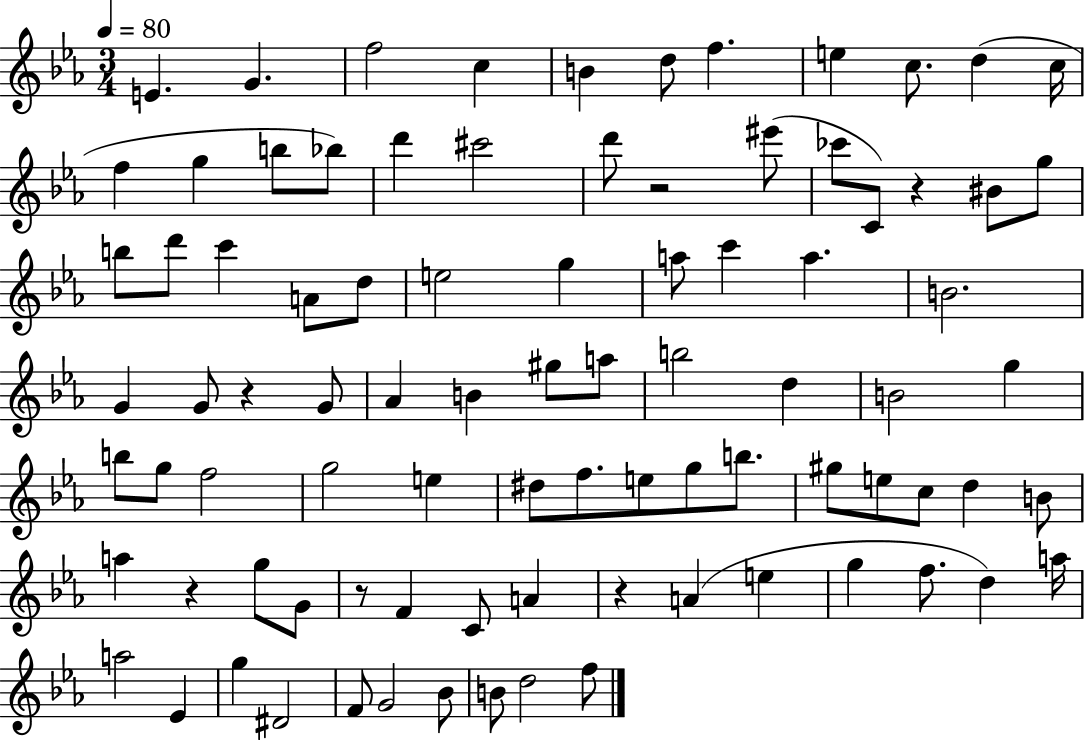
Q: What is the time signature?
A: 3/4